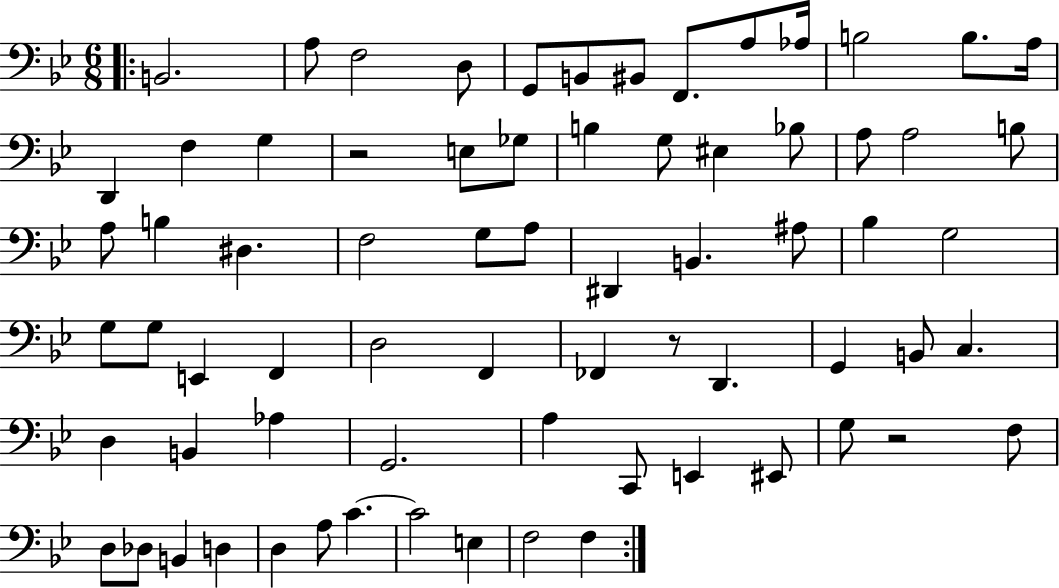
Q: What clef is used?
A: bass